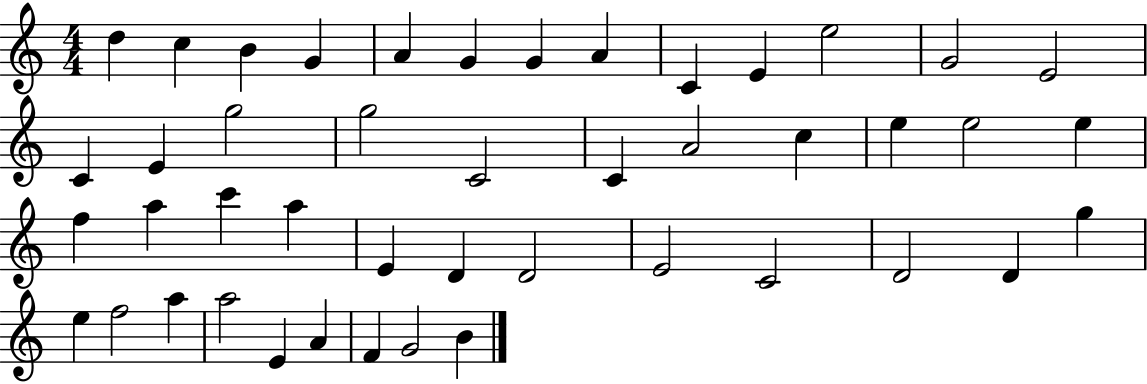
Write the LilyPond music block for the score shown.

{
  \clef treble
  \numericTimeSignature
  \time 4/4
  \key c \major
  d''4 c''4 b'4 g'4 | a'4 g'4 g'4 a'4 | c'4 e'4 e''2 | g'2 e'2 | \break c'4 e'4 g''2 | g''2 c'2 | c'4 a'2 c''4 | e''4 e''2 e''4 | \break f''4 a''4 c'''4 a''4 | e'4 d'4 d'2 | e'2 c'2 | d'2 d'4 g''4 | \break e''4 f''2 a''4 | a''2 e'4 a'4 | f'4 g'2 b'4 | \bar "|."
}